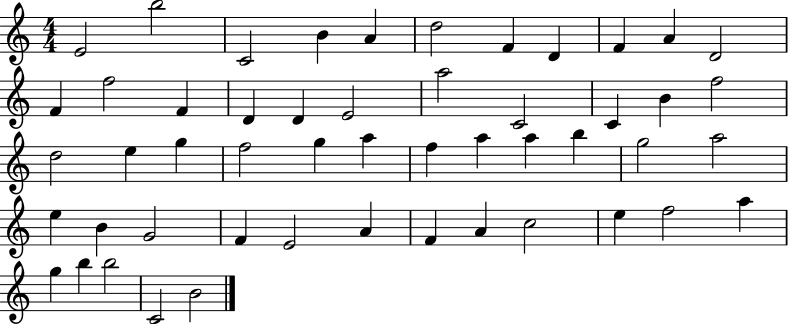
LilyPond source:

{
  \clef treble
  \numericTimeSignature
  \time 4/4
  \key c \major
  e'2 b''2 | c'2 b'4 a'4 | d''2 f'4 d'4 | f'4 a'4 d'2 | \break f'4 f''2 f'4 | d'4 d'4 e'2 | a''2 c'2 | c'4 b'4 f''2 | \break d''2 e''4 g''4 | f''2 g''4 a''4 | f''4 a''4 a''4 b''4 | g''2 a''2 | \break e''4 b'4 g'2 | f'4 e'2 a'4 | f'4 a'4 c''2 | e''4 f''2 a''4 | \break g''4 b''4 b''2 | c'2 b'2 | \bar "|."
}